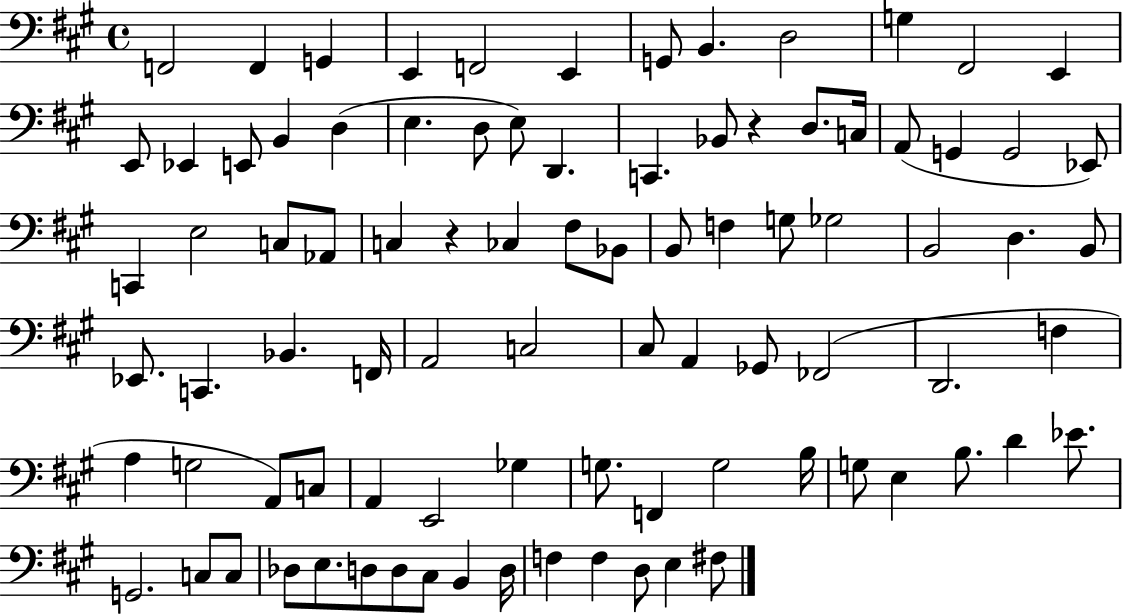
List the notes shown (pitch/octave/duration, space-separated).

F2/h F2/q G2/q E2/q F2/h E2/q G2/e B2/q. D3/h G3/q F#2/h E2/q E2/e Eb2/q E2/e B2/q D3/q E3/q. D3/e E3/e D2/q. C2/q. Bb2/e R/q D3/e. C3/s A2/e G2/q G2/h Eb2/e C2/q E3/h C3/e Ab2/e C3/q R/q Cb3/q F#3/e Bb2/e B2/e F3/q G3/e Gb3/h B2/h D3/q. B2/e Eb2/e. C2/q. Bb2/q. F2/s A2/h C3/h C#3/e A2/q Gb2/e Fb2/h D2/h. F3/q A3/q G3/h A2/e C3/e A2/q E2/h Gb3/q G3/e. F2/q G3/h B3/s G3/e E3/q B3/e. D4/q Eb4/e. G2/h. C3/e C3/e Db3/e E3/e. D3/e D3/e C#3/e B2/q D3/s F3/q F3/q D3/e E3/q F#3/e